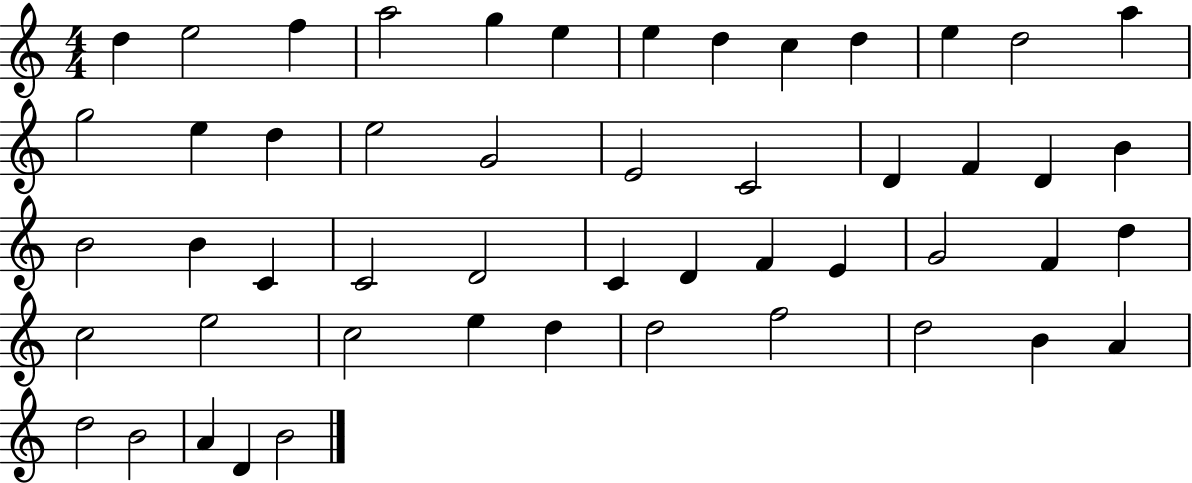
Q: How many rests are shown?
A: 0